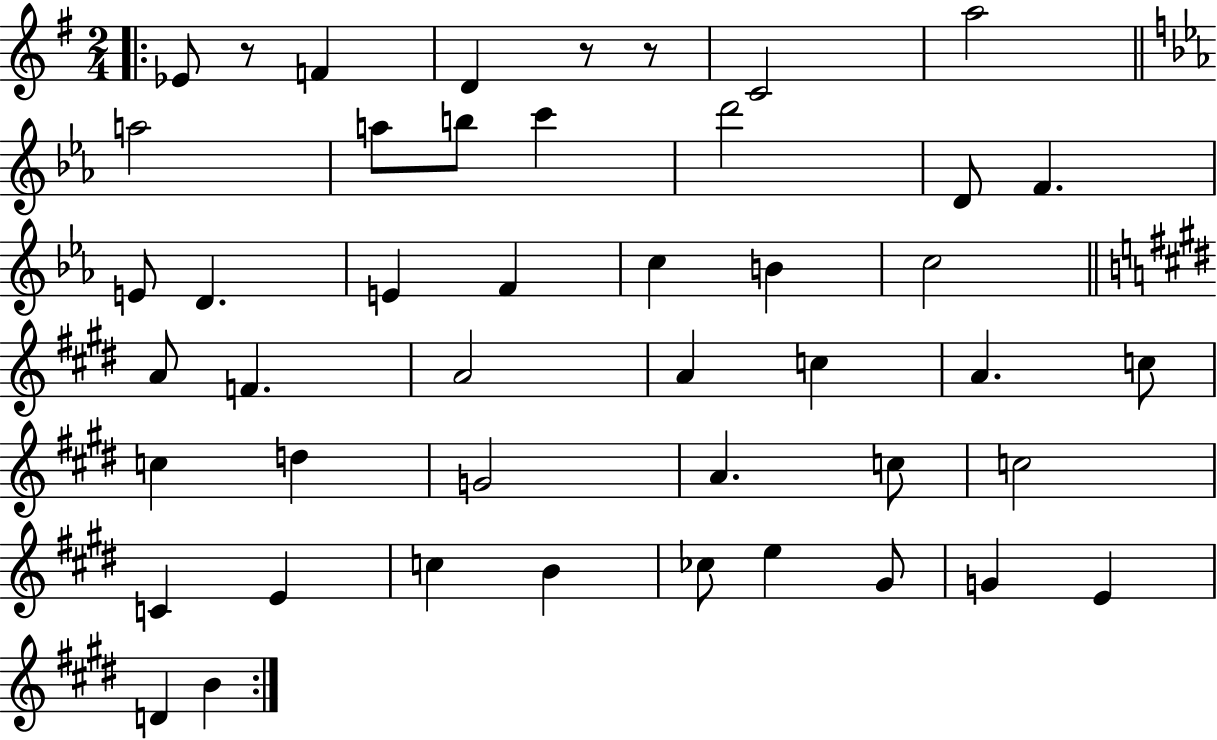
Eb4/e R/e F4/q D4/q R/e R/e C4/h A5/h A5/h A5/e B5/e C6/q D6/h D4/e F4/q. E4/e D4/q. E4/q F4/q C5/q B4/q C5/h A4/e F4/q. A4/h A4/q C5/q A4/q. C5/e C5/q D5/q G4/h A4/q. C5/e C5/h C4/q E4/q C5/q B4/q Cb5/e E5/q G#4/e G4/q E4/q D4/q B4/q